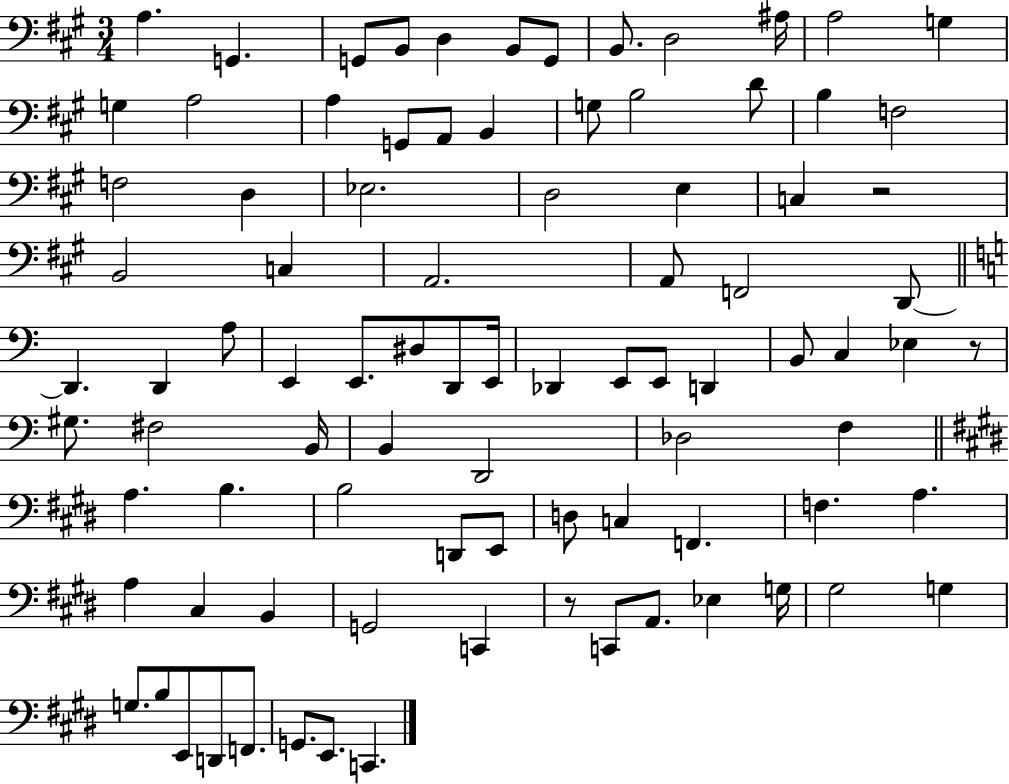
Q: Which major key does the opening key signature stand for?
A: A major